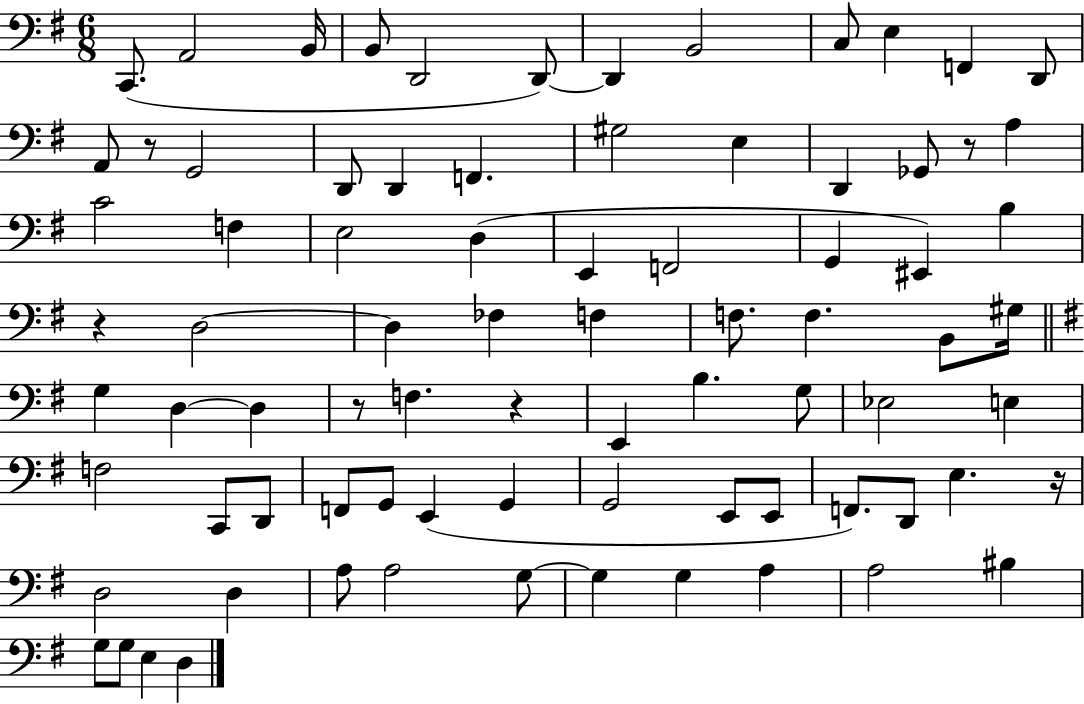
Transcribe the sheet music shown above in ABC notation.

X:1
T:
M:6/8
L:1/8
K:G clef=bass
(C,,3/2 A,,4 B,,/2 | B,, D,,4 D,,-) | D,,2 B,,4 | C, E,2 =F,,2 D,, |
A,, z G,,4 | D,, D,,2 =F,,3 | ^G,4 E,2 | D,,2 _G,, z A,2 |
C4 =F,2 | E,4 (D,2 | E,,2 =F,,4 | G,,2 ^E,,2) B,2 |
z2 D,4- | D,2 _F,2 =F,2 | =F,3/2 =F,3 B,, ^G,/2 ||
K:G clef=bass
G,2 D,2- D,2 | z =F,3 z2 | E,,2 B,3 G, | _E,4 =E,2 |
=F,4 C,, D,, | =F,, G,, (E,,2 G,,2 | G,,4 E,, E,, | =F,,3/2) D,, E,3 z/2 |
D,4 D,2 | A, A,4 G,- | G,2 G,2 A,2 | A,4 ^B,2 |
G, G, E,2 D,2 |]